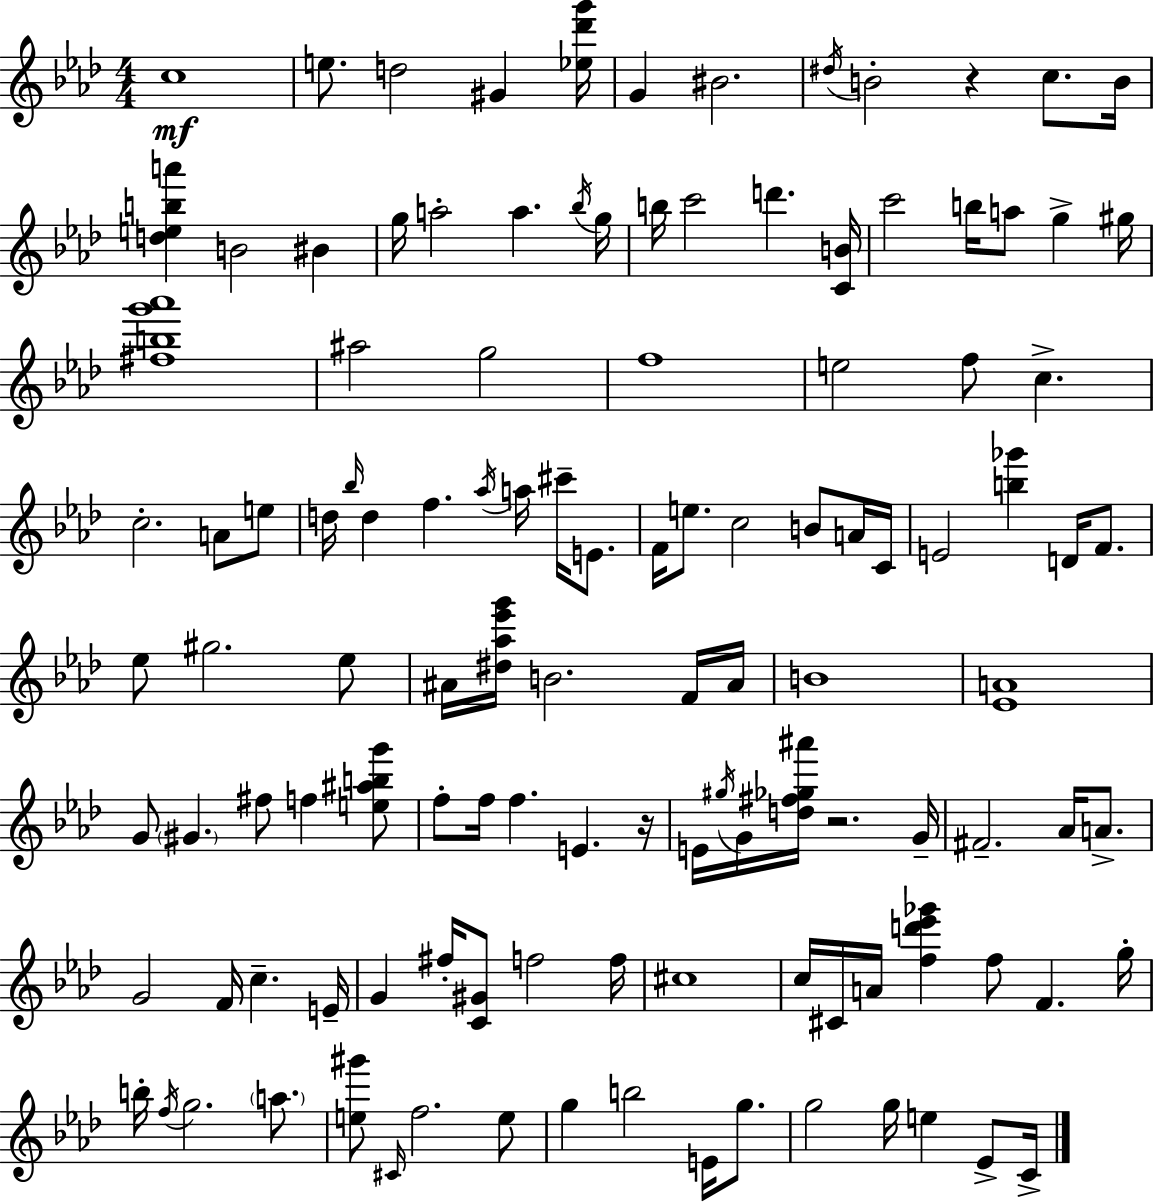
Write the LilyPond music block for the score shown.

{
  \clef treble
  \numericTimeSignature
  \time 4/4
  \key aes \major
  c''1\mf | e''8. d''2 gis'4 <ees'' des''' g'''>16 | g'4 bis'2. | \acciaccatura { dis''16 } b'2-. r4 c''8. b'16 | \break <d'' e'' b'' a'''>4 b'2 bis'4 | g''16 a''2-. a''4. \acciaccatura { bes''16 } g''16 | b''16 c'''2 d'''4. <c' b'>16 | c'''2 b''16 a''8 g''4-> gis''16 | \break <fis'' b'' g''' aes'''>1 | ais''2 g''2 | f''1 | e''2 f''8 c''4.-> | \break c''2.-. a'8 e''8 | d''16 \grace { bes''16 } d''4 f''4. \acciaccatura { aes''16 } a''16 cis'''16-- e'8. | f'16 e''8. c''2 b'8 a'16 c'16 | e'2 <b'' ges'''>4 d'16 f'8. | \break ees''8 gis''2. ees''8 | ais'16 <dis'' aes'' ees''' g'''>16 b'2. f'16 ais'16 | b'1 | <ees' a'>1 | \break g'8 \parenthesize gis'4. fis''8 f''4 <e'' ais'' b'' g'''>8 | f''8-. f''16 f''4. e'4. r16 | e'16 \acciaccatura { gis''16 } g'16 <d'' fis'' ges'' ais'''>16 r2. g'16-- | fis'2.-- aes'16 a'8.-> | \break g'2 f'16 c''4.-- e'16-- | g'4 fis''16-. <c' gis'>8 f''2 f''16 | cis''1 | c''16 cis'16 a'16 <f'' d''' ees''' ges'''>4 f''8 f'4. g''16-. | \break b''16-. \acciaccatura { f''16 } g''2. \parenthesize a''8. | <e'' gis'''>8 \grace { cis'16 } f''2. e''8 | g''4 b''2 e'16 g''8. | g''2 g''16 e''4 ees'8-> c'16-> | \break \bar "|."
}